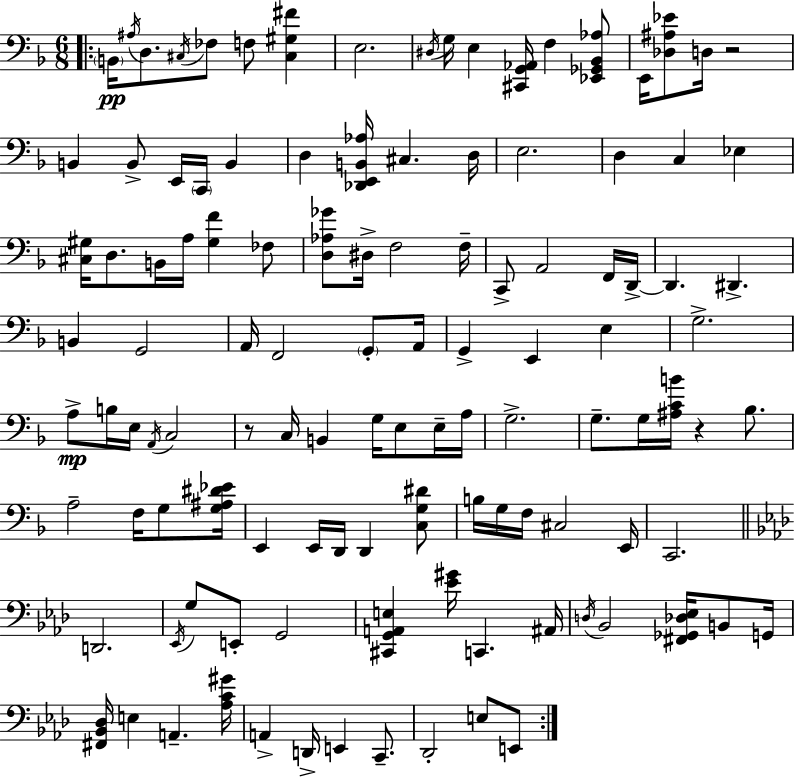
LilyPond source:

{
  \clef bass
  \numericTimeSignature
  \time 6/8
  \key f \major
  \repeat volta 2 { \bar ".|:" \parenthesize b,16\pp \acciaccatura { ais16 } d8. \acciaccatura { cis16 } fes8 f8 <cis gis fis'>4 | e2. | \acciaccatura { dis16 } g16 e4 <cis, g, aes,>16 f4 <ees, ges, bes, aes>8 | e,16 <des ais ees'>8 d16 r2 | \break b,4 b,8-> e,16 \parenthesize c,16 b,4 | d4 <des, e, b, aes>16 cis4. d16 | e2. | d4 c4 ees4 | \break <cis gis>16 d8. b,16 a16 <gis f'>4 fes8 | <d aes ges'>8 dis16-> f2 f16-- | c,8-> a,2 f,16 d,16->~ | d,4. dis,4.-> | \break b,4 g,2 | a,16 f,2 \parenthesize g,8-. a,16 | g,4-> e,4 e4 | g2.-> | \break a8->\mp b16 e16 \acciaccatura { a,16 } c2 | r8 c16 b,4 g16 e8 e16-- a16 | g2.-> | g8.-- g16 <ais c' b'>16 r4 bes8. | \break a2-- f16 g8 <g ais dis' ees'>16 | e,4 e,16 d,16 d,4 <c g dis'>8 | b16 g16 f16 cis2 e,16 | c,2. | \break \bar "||" \break \key aes \major d,2. | \acciaccatura { ees,16 } g8 e,8-. g,2 | <cis, g, a, e>4 <ees' gis'>16 c,4. ais,16 | \acciaccatura { d16 } bes,2 <fis, ges, des ees>16 b,8 g,16 | \break <fis, bes, des>16 e4 a,4.-- <aes c' gis'>16 | a,4-> d,16-> e,4 c,8.-- | des,2-. e8 e,8 | }
}